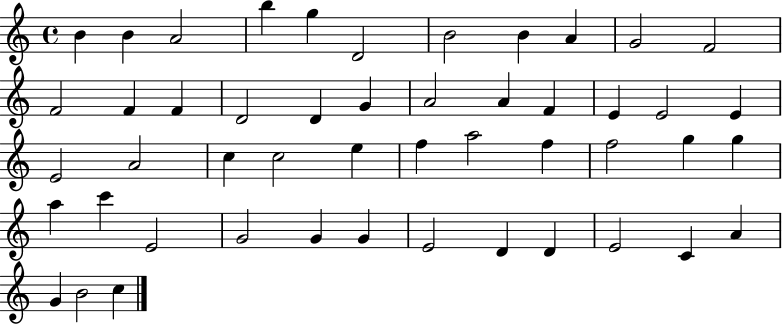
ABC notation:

X:1
T:
M:C
L:1/8
K:C
B2 B2 A4 | b2 g2 D4 | B4 B2 A2 | G4 F4 |
F4 F2 F2 | D4 D2 G2 | A4 A2 F2 | E2 E4 E2 |
E4 A4 | c2 c4 e2 | f2 a4 f2 | f4 g2 g2 |
a2 c'2 E4 | G4 G2 G2 | E4 D2 D2 | E4 C2 A2 |
G2 B4 c2 |]